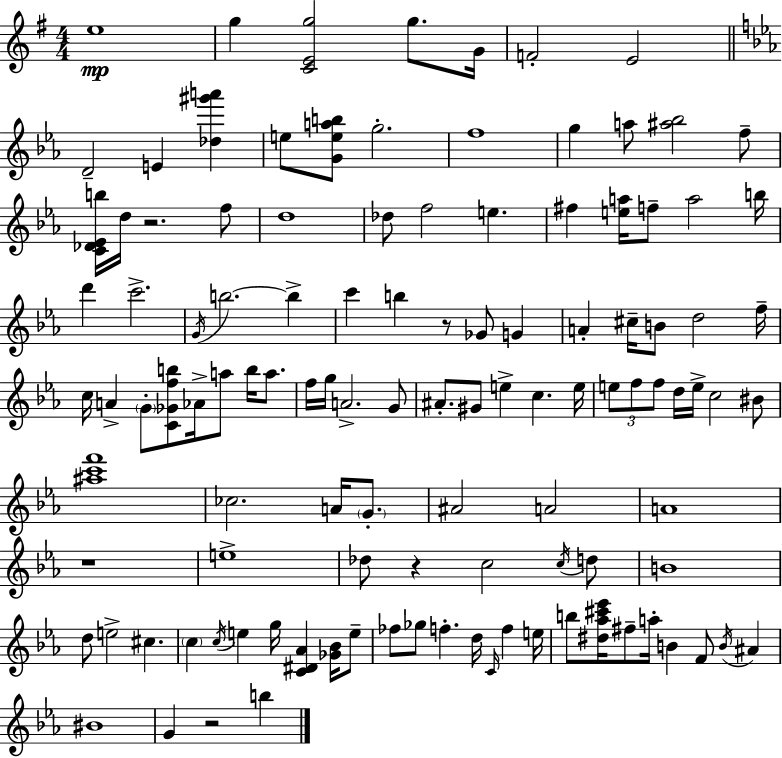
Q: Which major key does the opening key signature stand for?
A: G major